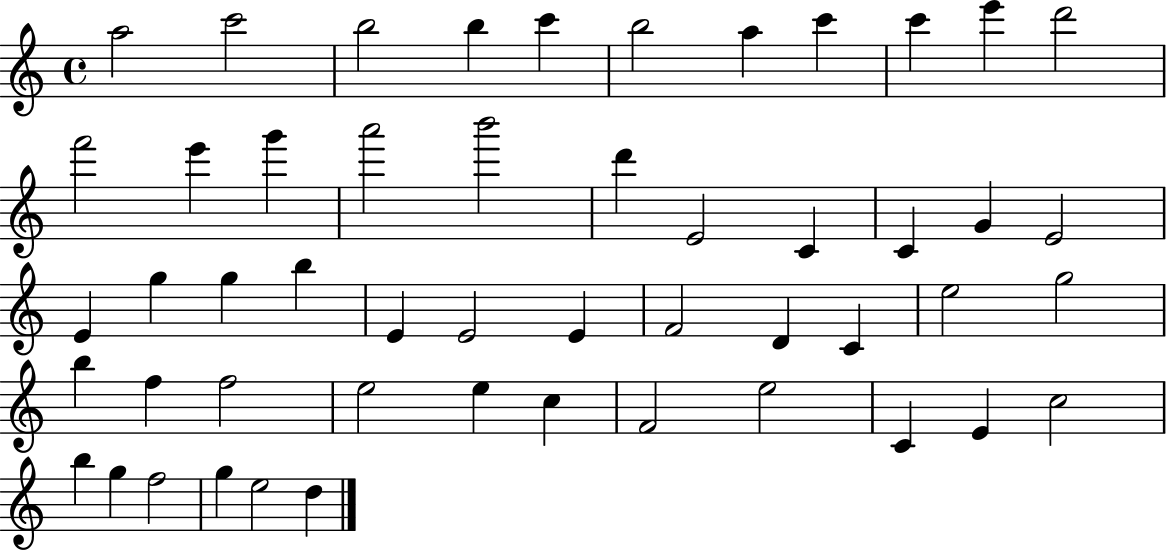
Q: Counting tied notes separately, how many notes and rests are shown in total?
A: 51